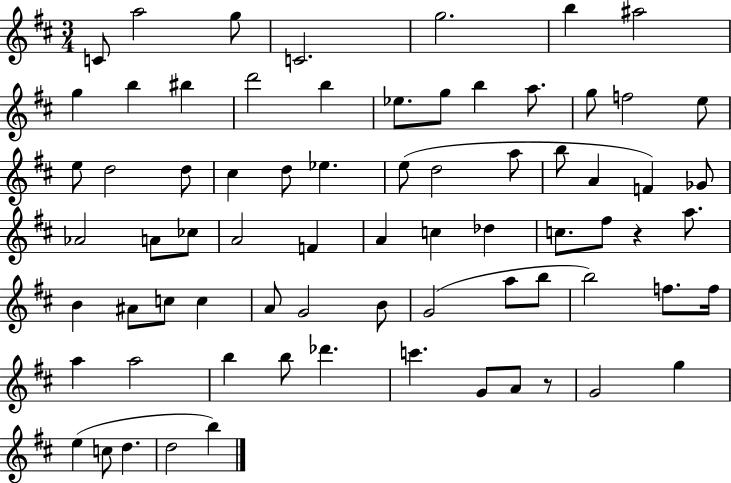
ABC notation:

X:1
T:
M:3/4
L:1/8
K:D
=C a4 g | =C6 | g6 | b2 ^a4 |
g2 b2 ^b2 | d'4 b2 | _e3/2 g b2 a3/2 | g =f4 e |
e d4 d | c2 d _e3 | (e d4 a | b A2 =F2) _G |
_A4 =A _c | A4 =F2 | A2 =c2 _d2 | =c3/2 f z2 a3/2 |
B2 ^A =c =c2 | A G4 B | (G4 a b | b4) =f3/2 =f/2 |
a2 a4 | b2 b _d'3 | =c'3 G A z | G4 g2 |
(e2 =c d3 | d4 b2) |]